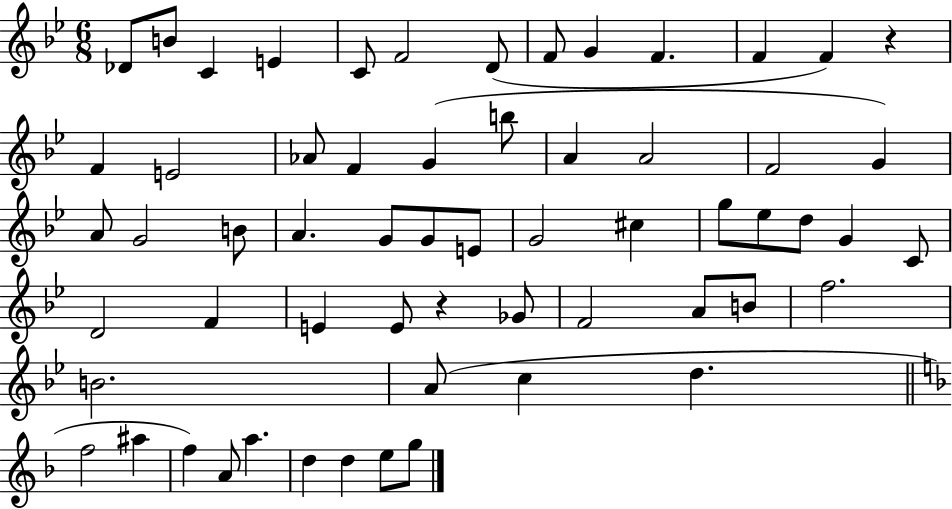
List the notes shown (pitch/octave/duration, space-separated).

Db4/e B4/e C4/q E4/q C4/e F4/h D4/e F4/e G4/q F4/q. F4/q F4/q R/q F4/q E4/h Ab4/e F4/q G4/q B5/e A4/q A4/h F4/h G4/q A4/e G4/h B4/e A4/q. G4/e G4/e E4/e G4/h C#5/q G5/e Eb5/e D5/e G4/q C4/e D4/h F4/q E4/q E4/e R/q Gb4/e F4/h A4/e B4/e F5/h. B4/h. A4/e C5/q D5/q. F5/h A#5/q F5/q A4/e A5/q. D5/q D5/q E5/e G5/e